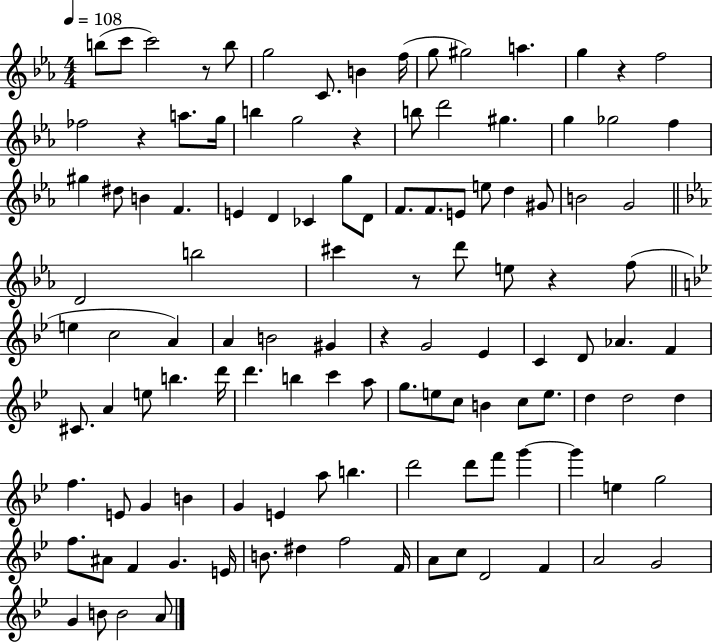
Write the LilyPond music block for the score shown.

{
  \clef treble
  \numericTimeSignature
  \time 4/4
  \key ees \major
  \tempo 4 = 108
  b''8( c'''8 c'''2) r8 b''8 | g''2 c'8. b'4 f''16( | g''8 gis''2) a''4. | g''4 r4 f''2 | \break fes''2 r4 a''8. g''16 | b''4 g''2 r4 | b''8 d'''2 gis''4. | g''4 ges''2 f''4 | \break gis''4 dis''8 b'4 f'4. | e'4 d'4 ces'4 g''8 d'8 | f'8. f'8. e'8 e''8 d''4 gis'8 | b'2 g'2 | \break \bar "||" \break \key ees \major d'2 b''2 | cis'''4 r8 d'''8 e''8 r4 f''8( | \bar "||" \break \key bes \major e''4 c''2 a'4) | a'4 b'2 gis'4 | r4 g'2 ees'4 | c'4 d'8 aes'4. f'4 | \break cis'8. a'4 e''8 b''4. d'''16 | d'''4. b''4 c'''4 a''8 | g''8. e''8 c''8 b'4 c''8 e''8. | d''4 d''2 d''4 | \break f''4. e'8 g'4 b'4 | g'4 e'4 a''8 b''4. | d'''2 d'''8 f'''8 g'''4~ | g'''4 e''4 g''2 | \break f''8. ais'8 f'4 g'4. e'16 | b'8. dis''4 f''2 f'16 | a'8 c''8 d'2 f'4 | a'2 g'2 | \break g'4 b'8 b'2 a'8 | \bar "|."
}